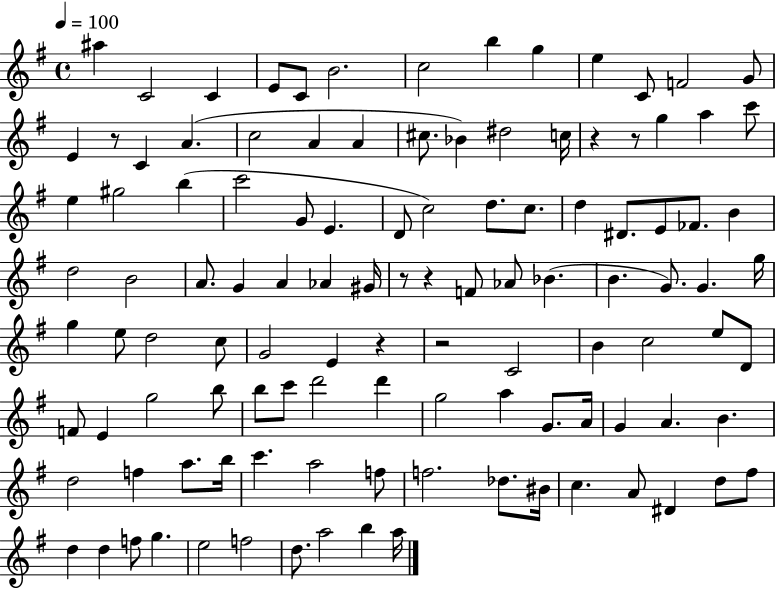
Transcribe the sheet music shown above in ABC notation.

X:1
T:
M:C
L:1/8
Q:1/4=100
K:G
^a2 C4 C2 | E C B6 | c4 b2 g2 | e2 C =F4 G |
E2 z C2 (A3 | c4 A2 A2 | ^c3/2 _B2) ^d4 =c/2 | z2 z g2 a2 c' |
e2 ^g4 (b2 | c'4 G E3 | D c4) d3/2 c3/2 | d2 ^D3/2 E _F3/2 B2 |
d4 B4 | A3/2 G2 A2 _A2 ^G/2 | z z2 =F _A (_B3 | B3 G3/2) G3 g/2 |
g2 e d4 c | G4 E2 z2 | z4 C4 | B2 c4 e D |
=F E2 g4 b | b c' d'4 d'2 | g4 a2 G3/2 A/2 | G2 A3 B3 |
d4 =f2 a3/2 b/2 | c'3 a4 =f | =f6 _d3/2 ^B/2 | c3 A ^D2 =d f |
d2 d2 =f g3 | e4 =f4 | d3/2 a4 b2 a/2 |]